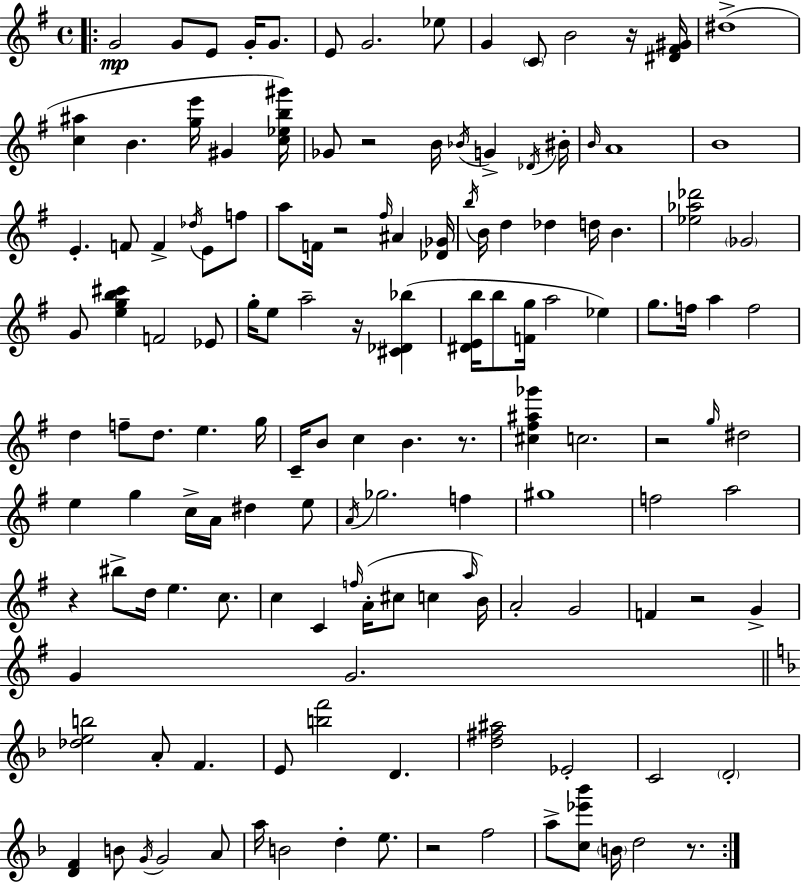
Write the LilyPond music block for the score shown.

{
  \clef treble
  \time 4/4
  \defaultTimeSignature
  \key g \major
  \repeat volta 2 { \bar ".|:" g'2\mp g'8 e'8 g'16-. g'8. | e'8 g'2. ees''8 | g'4 \parenthesize c'8 b'2 r16 <dis' fis' gis'>16 | dis''1->( | \break <c'' ais''>4 b'4. <g'' e'''>16 gis'4 <c'' ees'' b'' gis'''>16) | ges'8 r2 b'16 \acciaccatura { bes'16 } g'4-> \acciaccatura { des'16 } bis'16-. | \grace { b'16 } a'1 | b'1 | \break e'4.-. f'8 f'4-> \acciaccatura { des''16 } e'8 f''8 | a''8 f'16 r2 \grace { fis''16 } ais'4 <des' ges'>16 | \acciaccatura { b''16 } b'16 d''4 des''4 d''16 b'4. | <ees'' aes'' des'''>2 \parenthesize ges'2 | \break g'8 <e'' g'' b'' cis'''>4 f'2 ees'8 | g''16-. e''8 a''2-- r16 <cis' des' bes''>4( | <dis' e' b''>16 b''8 <f' g''>16 a''2 ees''4) | g''8. f''16 a''4 f''2 | \break d''4 f''8-- d''8. e''4. g''16 | c'16-- b'8 c''4 b'4. r8. | <cis'' fis'' ais'' ges'''>4 c''2. | r2 \grace { g''16 } dis''2 | \break e''4 g''4 c''16-> a'16 dis''4 e''8 | \acciaccatura { a'16 } ges''2. f''4 | gis''1 | f''2 a''2 | \break r4 bis''8-> d''16 e''4. c''8. | c''4 c'4 \grace { f''16 } a'16-.( cis''8 c''4 \grace { a''16 } b'16) | a'2-. g'2 | f'4 r2 g'4-> | \break g'4 g'2. | \bar "||" \break \key d \minor <des'' e'' b''>2 a'8-. f'4. | e'8 <b'' f'''>2 d'4. | <d'' fis'' ais''>2 ees'2-. | c'2 \parenthesize d'2-. | \break <d' f'>4 b'8 \acciaccatura { g'16 } g'2 a'8 | a''16 b'2 d''4-. e''8. | r2 f''2 | a''8-> <c'' ees''' bes'''>8 \parenthesize b'16 d''2 r8. | \break }
}